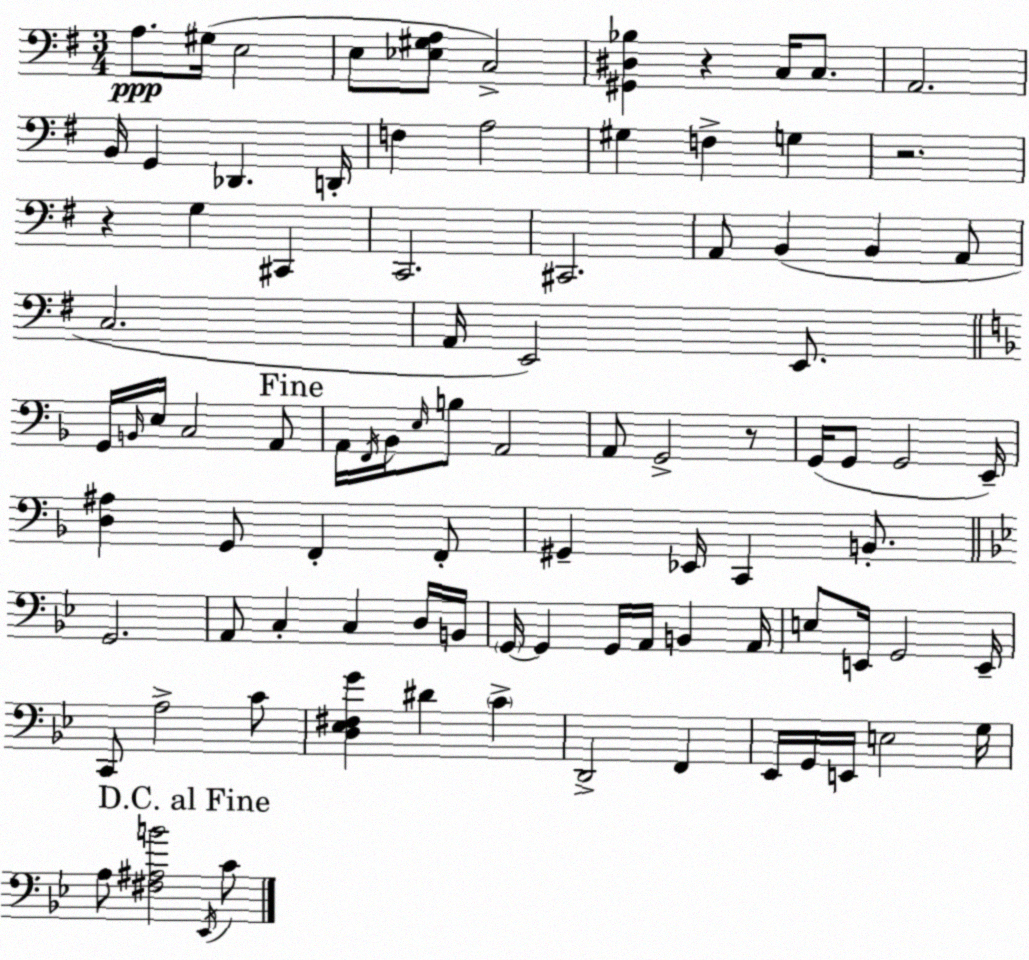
X:1
T:
M:3/4
L:1/8
K:G clef=bass
!ppp!A,3/2 (^G,/2 E,4 | E, [_E,^G,A,] !accent!C,4) | [^G,,^D,_B,]2 z2 C,/2 C,3/2 | A,,6 |
B,,/2 G,,2 _D,,3 .=D,,/2 | =F,2 A,4 | ^G,2 !accent!=F,2 =G,2 | z6 |
z2 G,2 ^C,,2 | C,,6 | ^C,,6 | A,, (B,,2 B,,2 A,, |
C,6 | A,,/2 E,,4) E,,3/2 ||
K:F clef=bass
G,,/2 {=B,,/2} E,/2 C,4 A,, "^Fine"| A,,/2 {/F,,/2} B,,/2 {E,/2} =B, A,,4 | A,, !accent!G,,4 z | (G,,/2 G,, G,,4 !tenuto!E,,/2) |
[D,^A,]2 G,, .F,,2 .F,, | !tenuto!^G,,2 _E,,/2 C,,2 .=B,,3/2 ||
K:Bb clef=bass
G,,6 | A,, .C,2 C,2 D,/2 =B,,/2 | G,,/2- G,,2 G,,/2 A,,/2 =B,,2 A,,/2 | =E, =E,,/2 G,,4 !tenuto!=E,,/2 |
C,, !accent!A,4 C | [D,E,^F,G]2 ^D2 !accent!C2 | !accent!D,,4 F,,2 | E,,/2 G,,/2 =E,,/2 =E,4 G,/2 |
A, [^F,^A,=B]4 {/E,,/2} C "^D.C. al Fine"|]